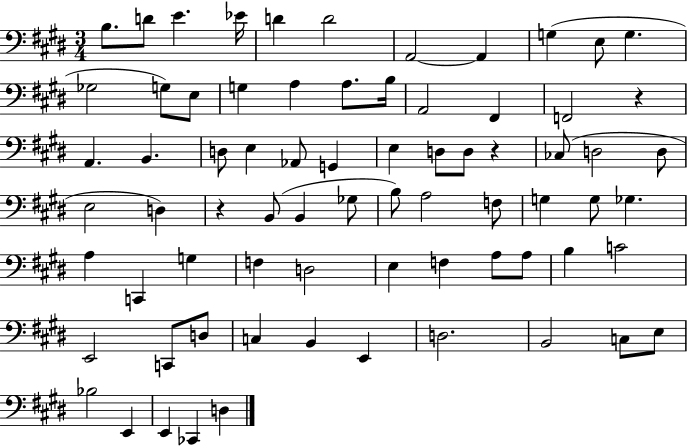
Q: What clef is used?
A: bass